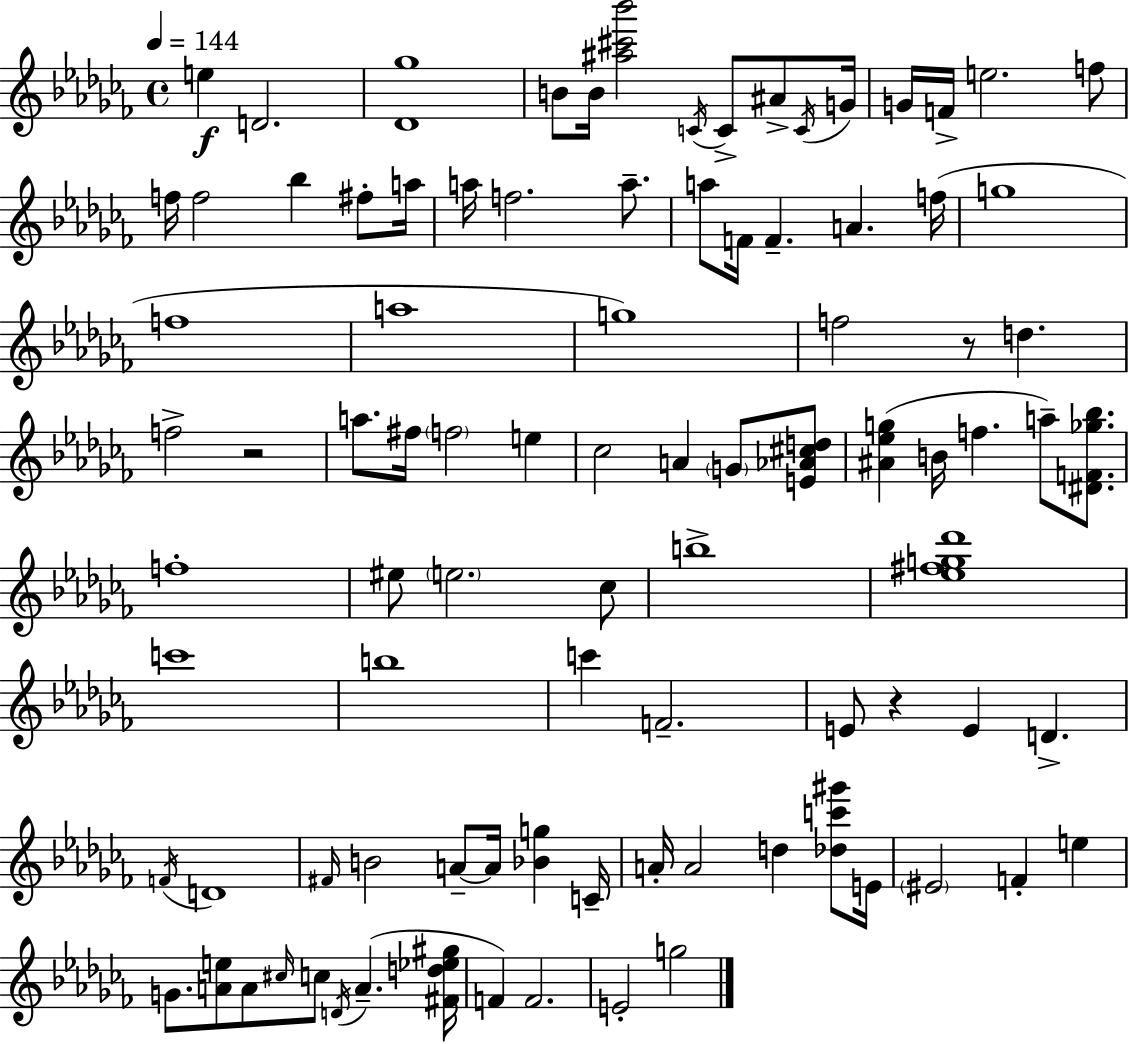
X:1
T:
M:C
L:1/8
Q:1/4=144
K:Abm
!f!=e2 =D6 | [Dg]8 | =B =B/2 [^a^c'_b']4 {/=C/2} !accent!=C !accent!^A {/=C/2} =G/2 | =G/2 !accent!=F/2 =e6 =f |
=f/2 =f4 b2 .^f =a/2 | =a/2 =f6 !tenuto!=a3/2 | =a =F/2 !tenuto!=F3 =A3 (=f/2 | =g8 |
=f8 | =a8 | =g8) | =f4 z =d3 |
!accent!=f4 z4 | =a3/2 ^f/2 =f4 =e2 | c4 =A2 =G [=E_A^c=d] | ([^Ae=g]2 =B/2 =f3 !tenuto!=a) [^D=F_g_b]3/2 |
.=f8 | ^e =e6 c | !accent!=b8 | [e^f=gd']8 |
=c'8 | =b8 | =c'2 !tenuto!=F6 | =E z2 =E2 !accent!=D3 |
{/=F/2} =D8 | {^F/2} =B4 !tenuto!=A- =A/2 [_B=g]2 !tenuto!=C/2 | .=A/2 =A4 =d2 [_d=c'^g'] =E/2 | ^E4 .=F2 =e2 |
=G3/2 [=A=e] =A {^c/2} =c {/=D/2} (!tenuto!=A3 [^F=d_e^g]/2 | =F2) =F6 | .=E4 =g4 |]